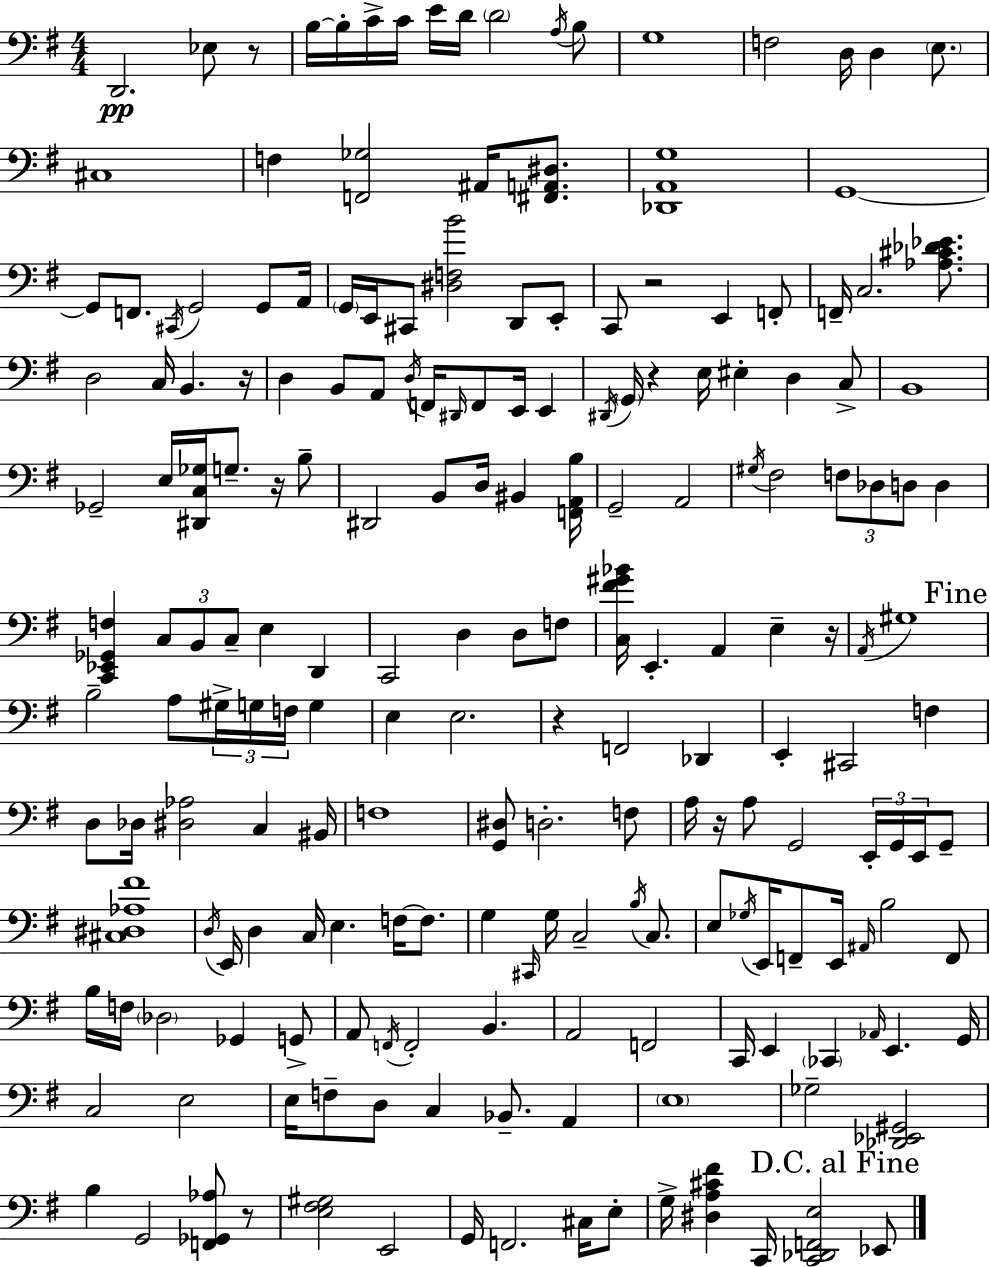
X:1
T:
M:4/4
L:1/8
K:G clef=bass
!pp!D,,6 _E, z | B,/2- .B,/2 !accent!C/2 C/2 E/2 D/2 D4 {/A,/2} B, | G,8 | =F,4 D,/2 D,2 E,3/2 |
^C,8 | =F,2 [=F,,_G,]4 ^A,,/2 [^F,,=A,,^D,]3/2 | [_D,,A,,G,]8 | G,,8- |
G,, =F,,3/2 {/^C,,/2} G,,4 G,, A,,/2 | G,,/2 E,,/2 ^C,, [^D,=F,B]4 =D,, .E,, | C,, z4 E,,2 .=F,, | !tenuto!=F,,/2 C,6 [_A,^C_D_E]3/2 |
D,4 C,/2 B,,3 z/2 | D,2 B,, A,, {/D,/2} =F,,/2 {^D,,/2} =F,, E,,/2 E,,2 | {/^D,,/2} G,,/2 z2 E,/2 .^E,2 =D,2 !accent!C, | B,,8 |
!tenuto!_G,,4 E,/2 [^D,,C,_G,]/2 !tenuto!=G,3/2 z/2 !tenuto!B, | ^D,,4 B,, =D,/2 ^B,,2 [=F,,A,,=B,]/2 | !tenuto!G,,4 A,,4 | {/^G,/2} F,4 (3=F, _D, =D, =D,2 |
[C,,_E,,_G,,=F,]2 (3C, B,, !tenuto!C, =E,2 D,,2 | C,,4 D,2 D, =F, | [C,F^G_B]/2 .E,,3 A,,2 !tenuto!E,2 z/2 | {/A,,/2} ^G,8 "^Fine"|
!tenuto!B,4 A, (3!accent!^G,/2 =G,/2 =F,/2 =G,2 | E,2 E,6 | z2 =F,,4 _D,,2 | .E,,2 ^C,,4 =F,2 |
D, _D,/2 [^D,_A,]4 C,2 ^B,,/2 | =F,8 | [G,,^D,] .=D,6 =F, | A,/2 z/2 A, G,,4 (3.E,,/2 G,,/2 E,,/2 !tenuto!G,, |
[^C,^D,_A,F]8 | {/D,/2} E,,/2 D,2 C,/2 E,3 =F,/2- =F,3/2 | G,2 {^C,,/2} G,/2 !tenuto!=C,4 {/B,/2} =C,3/2 | E, {/_G,/2} E,,/2 !tenuto!=F,, E,,/2 {^A,,/2} B,4 =F,, |
B,/2 =F,/2 _D,4 _G,,2 !accent!=G,, | A,, {/=F,,/2} .=F,,4 B,,3 | A,,4 =F,,4 | C,,/2 E,,2 _C,,2 {_A,,/2} E,,3 G,,/2 |
C,4 E,4 | E,/2 !tenuto!=F, D, C,2 !tenuto!_B,,3/2 A,,2 | E,8 | !tenuto!_G,4 [_D,,_E,,^G,,]4 |
B,2 G,,4 [=F,,_G,,_A,] z | [E,F,^G,]4 E,,4 | G,,/2 =F,,6 ^C,/2 .E, | !accent!G,/2 [^D,A,^CF]2 =C,,/2 [=C,,_D,,=F,,E,]4 _E,, "^D.C. al Fine"|]